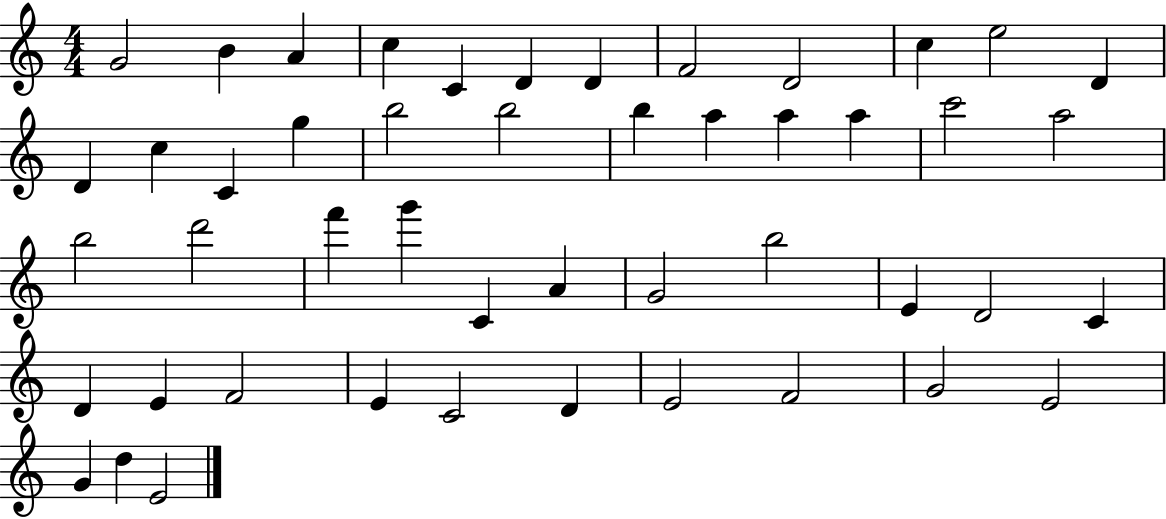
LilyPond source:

{
  \clef treble
  \numericTimeSignature
  \time 4/4
  \key c \major
  g'2 b'4 a'4 | c''4 c'4 d'4 d'4 | f'2 d'2 | c''4 e''2 d'4 | \break d'4 c''4 c'4 g''4 | b''2 b''2 | b''4 a''4 a''4 a''4 | c'''2 a''2 | \break b''2 d'''2 | f'''4 g'''4 c'4 a'4 | g'2 b''2 | e'4 d'2 c'4 | \break d'4 e'4 f'2 | e'4 c'2 d'4 | e'2 f'2 | g'2 e'2 | \break g'4 d''4 e'2 | \bar "|."
}